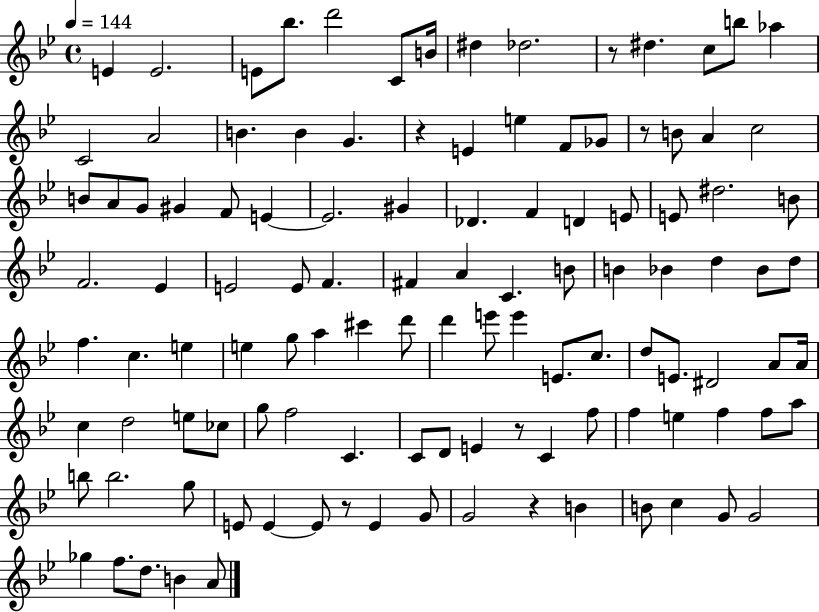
E4/q E4/h. E4/e Bb5/e. D6/h C4/e B4/s D#5/q Db5/h. R/e D#5/q. C5/e B5/e Ab5/q C4/h A4/h B4/q. B4/q G4/q. R/q E4/q E5/q F4/e Gb4/e R/e B4/e A4/q C5/h B4/e A4/e G4/e G#4/q F4/e E4/q E4/h. G#4/q Db4/q. F4/q D4/q E4/e E4/e D#5/h. B4/e F4/h. Eb4/q E4/h E4/e F4/q. F#4/q A4/q C4/q. B4/e B4/q Bb4/q D5/q Bb4/e D5/e F5/q. C5/q. E5/q E5/q G5/e A5/q C#6/q D6/e D6/q E6/e E6/q E4/e. C5/e. D5/e E4/e. D#4/h A4/e A4/s C5/q D5/h E5/e Cb5/e G5/e F5/h C4/q. C4/e D4/e E4/q R/e C4/q F5/e F5/q E5/q F5/q F5/e A5/e B5/e B5/h. G5/e E4/e E4/q E4/e R/e E4/q G4/e G4/h R/q B4/q B4/e C5/q G4/e G4/h Gb5/q F5/e. D5/e. B4/q A4/e